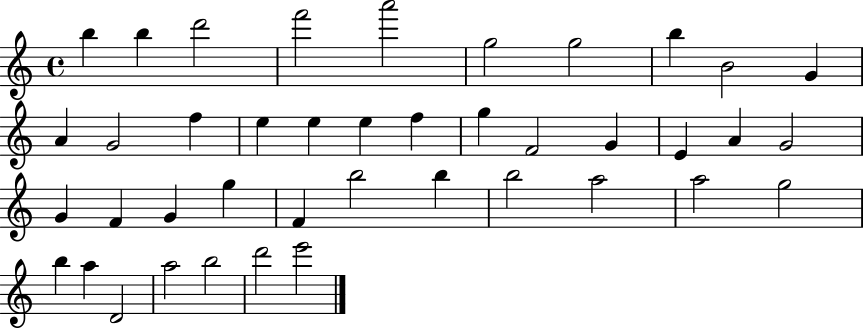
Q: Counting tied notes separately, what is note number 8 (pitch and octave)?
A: B5